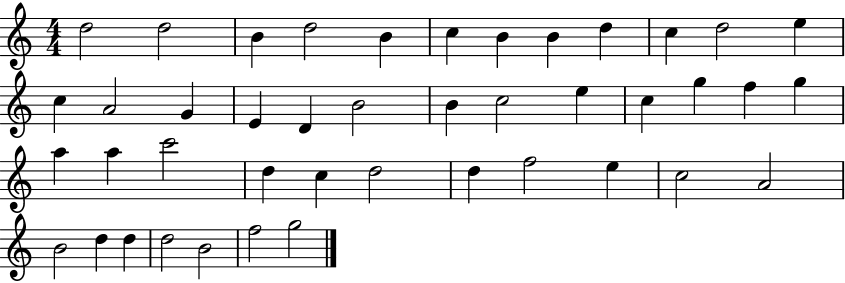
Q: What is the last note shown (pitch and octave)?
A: G5